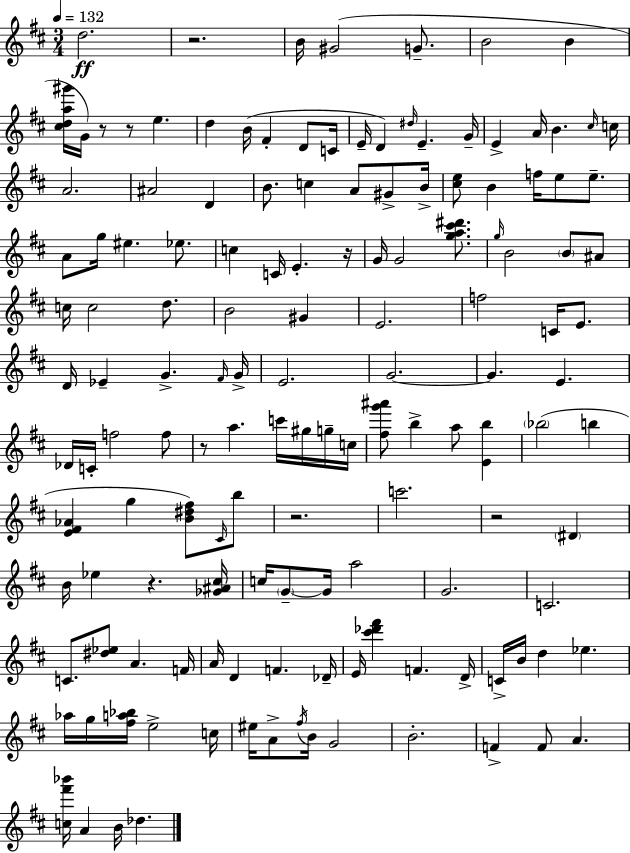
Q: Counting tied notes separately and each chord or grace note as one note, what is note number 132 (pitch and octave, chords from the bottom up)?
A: A4